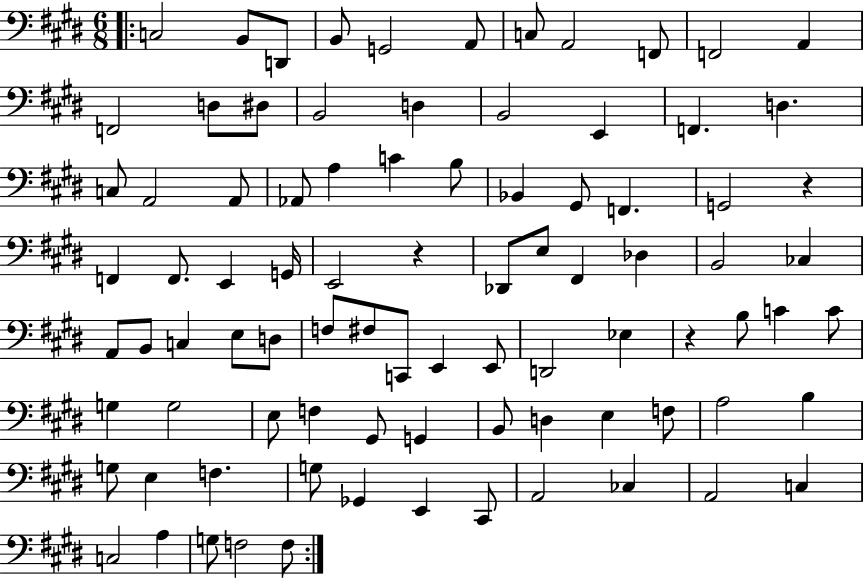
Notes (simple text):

C3/h B2/e D2/e B2/e G2/h A2/e C3/e A2/h F2/e F2/h A2/q F2/h D3/e D#3/e B2/h D3/q B2/h E2/q F2/q. D3/q. C3/e A2/h A2/e Ab2/e A3/q C4/q B3/e Bb2/q G#2/e F2/q. G2/h R/q F2/q F2/e. E2/q G2/s E2/h R/q Db2/e E3/e F#2/q Db3/q B2/h Cb3/q A2/e B2/e C3/q E3/e D3/e F3/e F#3/e C2/e E2/q E2/e D2/h Eb3/q R/q B3/e C4/q C4/e G3/q G3/h E3/e F3/q G#2/e G2/q B2/e D3/q E3/q F3/e A3/h B3/q G3/e E3/q F3/q. G3/e Gb2/q E2/q C#2/e A2/h Cb3/q A2/h C3/q C3/h A3/q G3/e F3/h F3/e